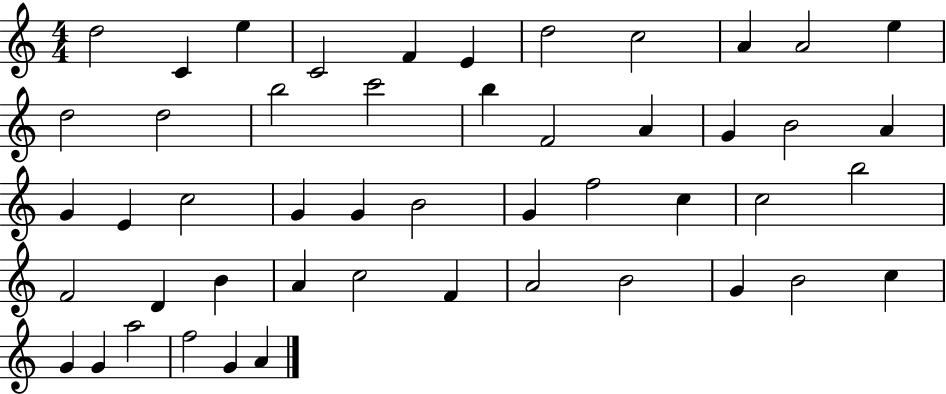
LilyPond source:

{
  \clef treble
  \numericTimeSignature
  \time 4/4
  \key c \major
  d''2 c'4 e''4 | c'2 f'4 e'4 | d''2 c''2 | a'4 a'2 e''4 | \break d''2 d''2 | b''2 c'''2 | b''4 f'2 a'4 | g'4 b'2 a'4 | \break g'4 e'4 c''2 | g'4 g'4 b'2 | g'4 f''2 c''4 | c''2 b''2 | \break f'2 d'4 b'4 | a'4 c''2 f'4 | a'2 b'2 | g'4 b'2 c''4 | \break g'4 g'4 a''2 | f''2 g'4 a'4 | \bar "|."
}